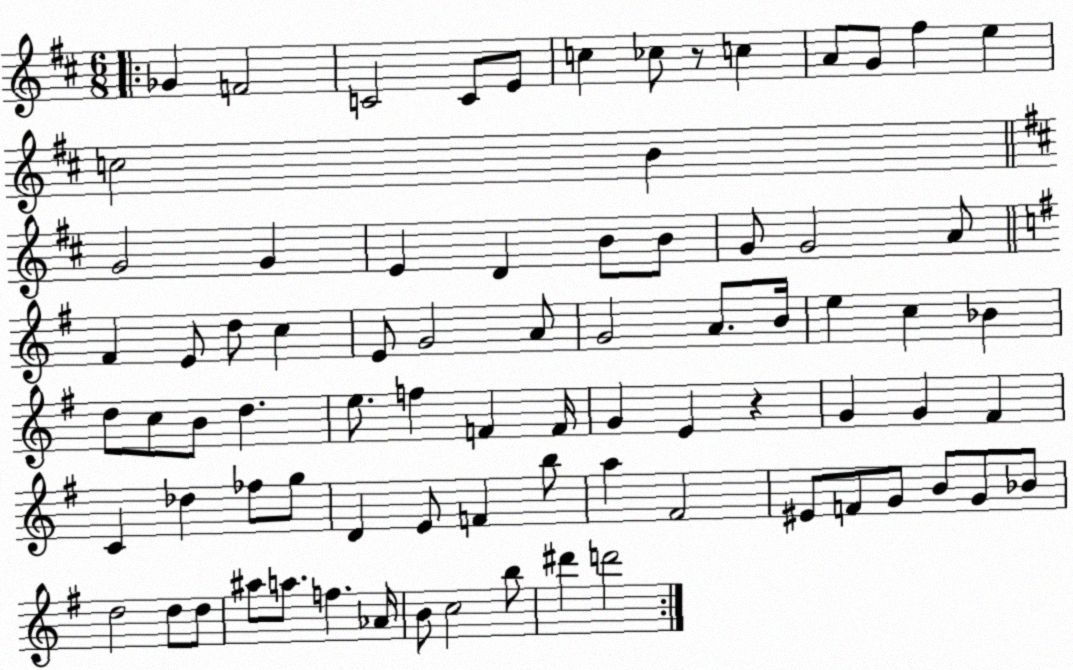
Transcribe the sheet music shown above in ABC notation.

X:1
T:
M:6/8
L:1/8
K:D
|: _G2 =F4 | =C4 =C E | =c2 _c z =c2 | A G f2 e2 |
=c4 B2 ||
K:Bm
G4 G2 | E2 D2 B B | G G4 A ||
K:Em
F2 E d c2 | E G4 A | G4 A3/2 B/2 | e2 c2 _B2 |
d c B d3 | e3/2 =f2 =F2 =F/2 | G2 E2 z2 | G2 G2 F2 |
C2 _d2 _f g | D2 E =F2 b | a2 F4 | ^E =F G B G _B |
d4 d d | ^a =a3/2 =f3 _A/2 | B c4 b | ^d'2 =d'4 :|